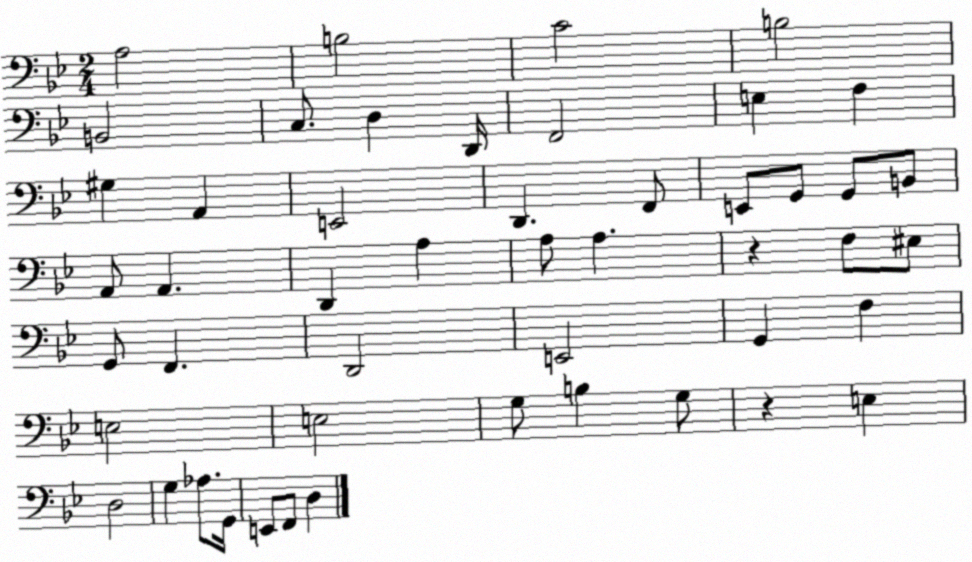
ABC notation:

X:1
T:
M:2/4
L:1/8
K:Bb clef=bass
A,4 | =B,4 | C4 | =B,4 |
=B,,4 | C,3/2 D,2 D,,/2 | F,,4 | =E,2 F,2 |
^G,2 A,,2 | =E,,4 | D,,3 F,, | =E,, G,, G,, =B,, |
A,, A,,3 | D,,2 A,2 | A, A,3 | z2 F, ^E, |
G,, F,,3 | D,,4 | =E,,4 | G,,2 F,2 |
=E,4 | =E,4 | G, =B,2 G, | z2 =E,2 |
D,4 | G,2 _A,3/2 G,,/2 | =E,, F,, D,2 |]